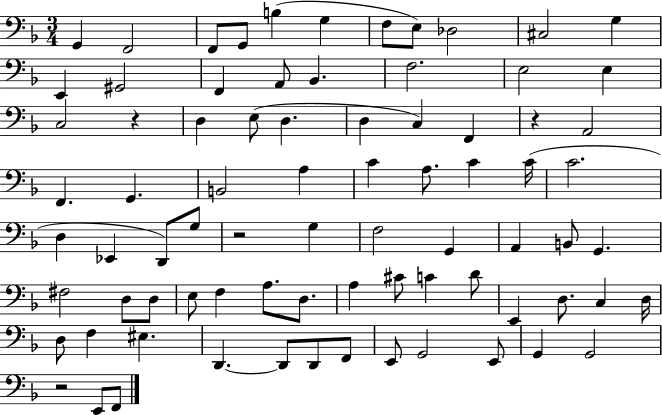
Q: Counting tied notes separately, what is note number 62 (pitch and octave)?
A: D3